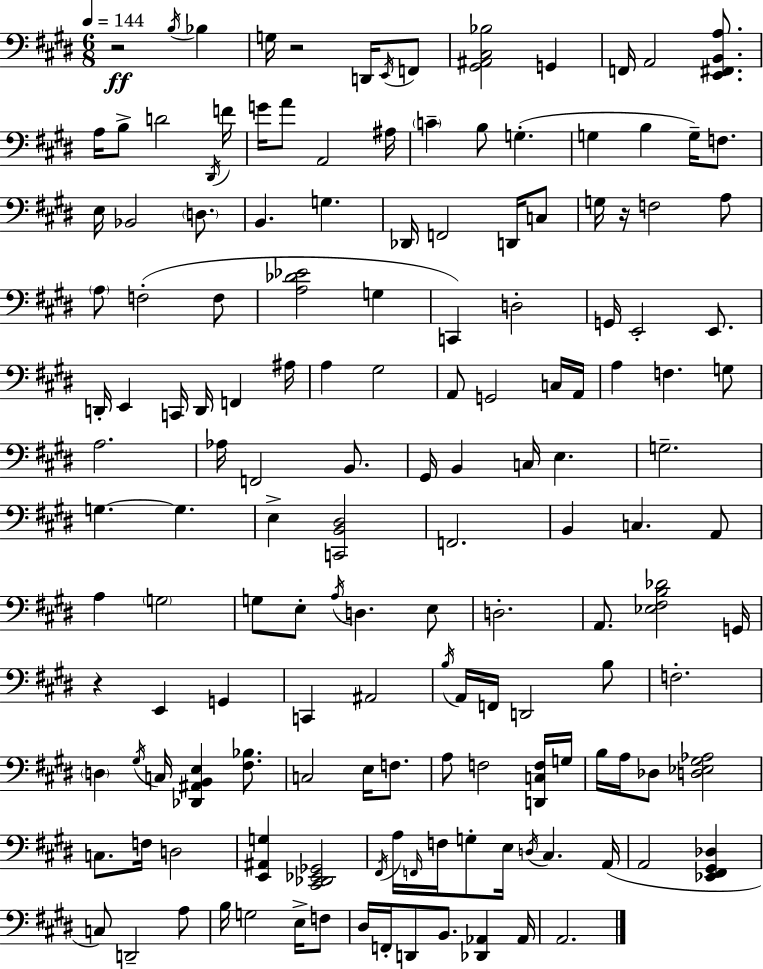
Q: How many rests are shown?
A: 4